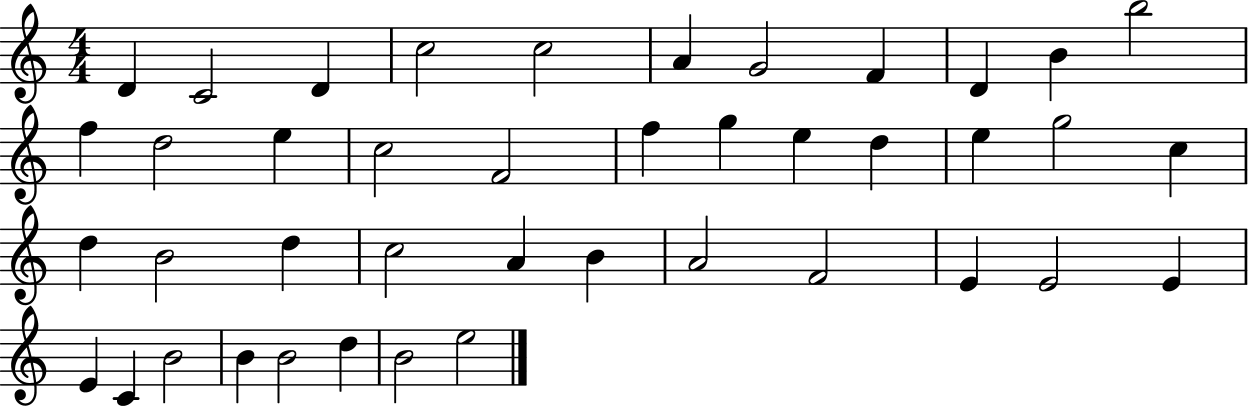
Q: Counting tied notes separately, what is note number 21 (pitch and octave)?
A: E5